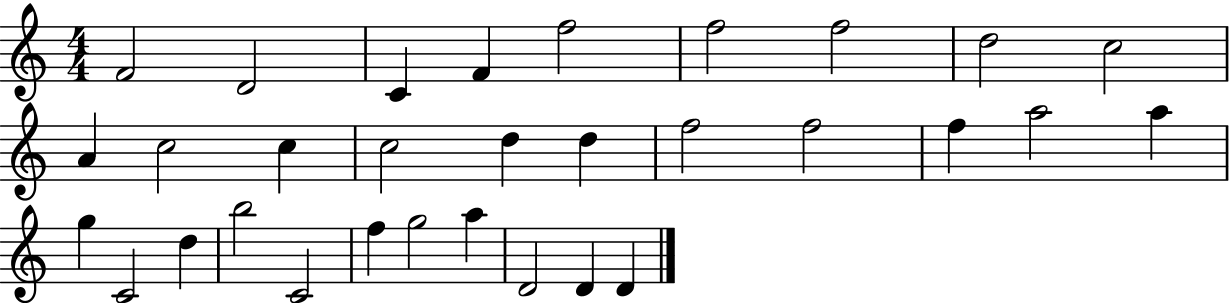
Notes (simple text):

F4/h D4/h C4/q F4/q F5/h F5/h F5/h D5/h C5/h A4/q C5/h C5/q C5/h D5/q D5/q F5/h F5/h F5/q A5/h A5/q G5/q C4/h D5/q B5/h C4/h F5/q G5/h A5/q D4/h D4/q D4/q